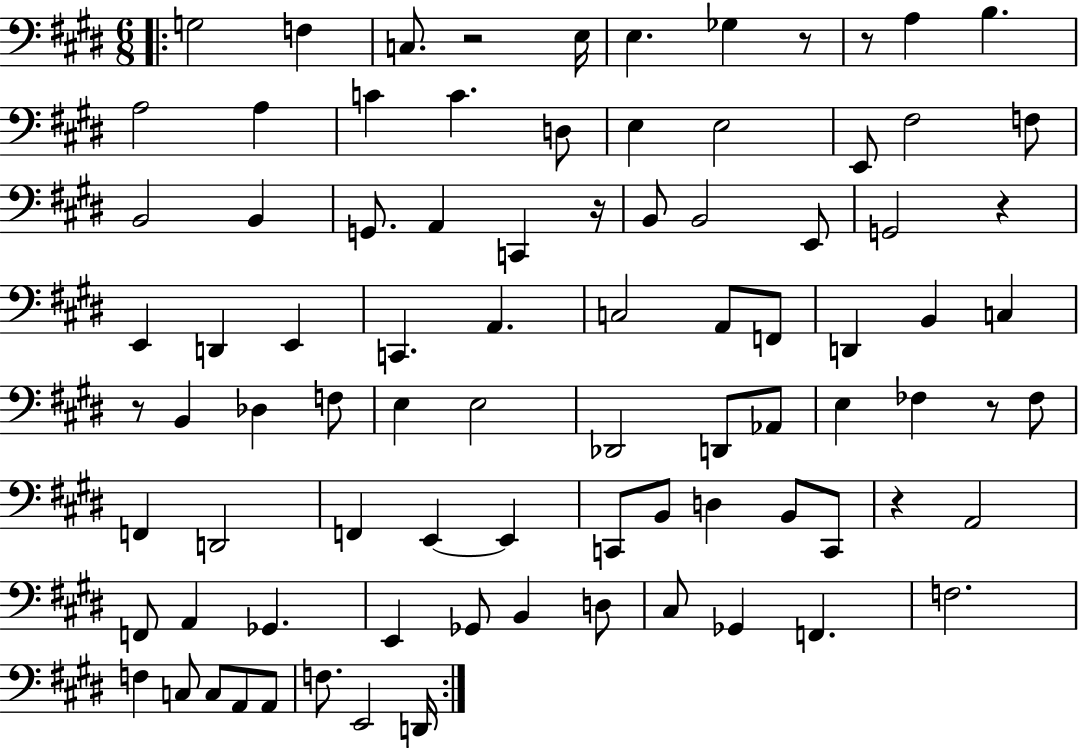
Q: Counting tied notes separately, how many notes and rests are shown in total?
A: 87